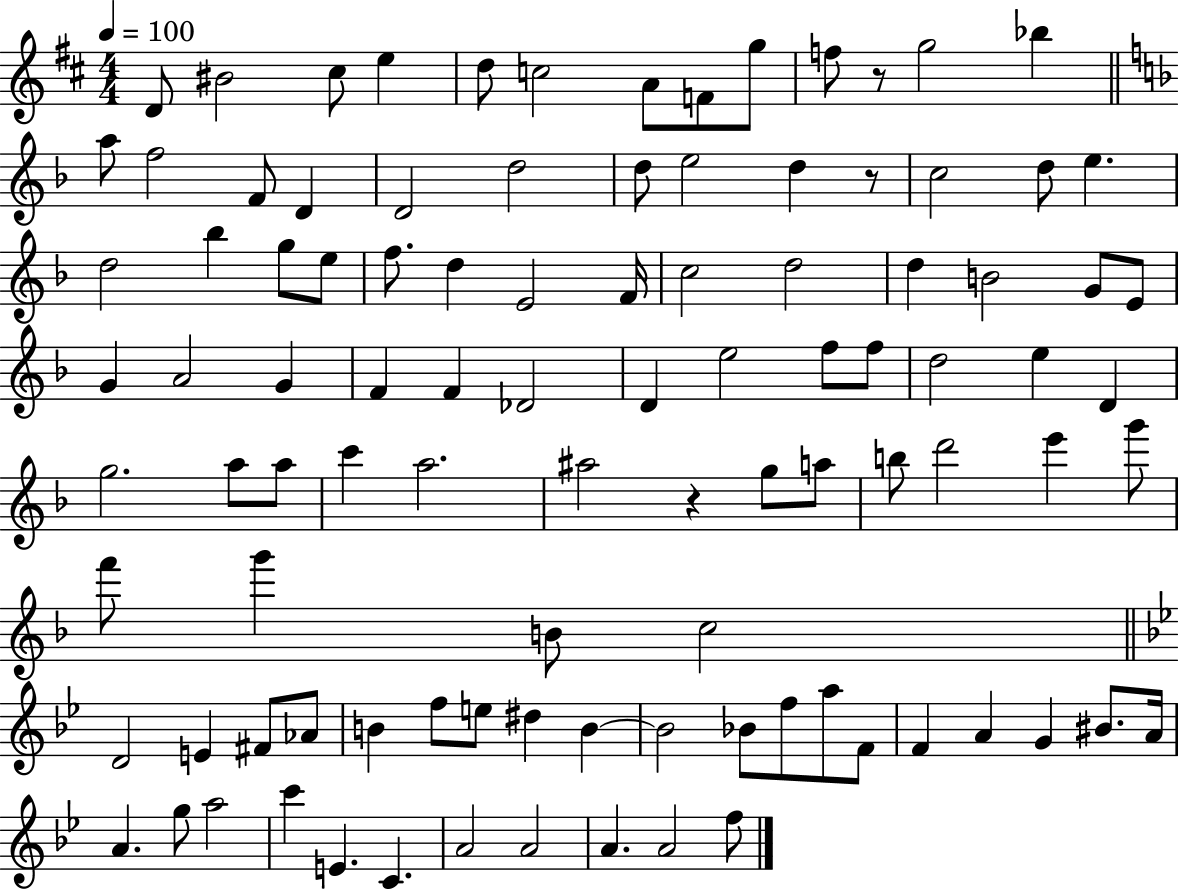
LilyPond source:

{
  \clef treble
  \numericTimeSignature
  \time 4/4
  \key d \major
  \tempo 4 = 100
  d'8 bis'2 cis''8 e''4 | d''8 c''2 a'8 f'8 g''8 | f''8 r8 g''2 bes''4 | \bar "||" \break \key f \major a''8 f''2 f'8 d'4 | d'2 d''2 | d''8 e''2 d''4 r8 | c''2 d''8 e''4. | \break d''2 bes''4 g''8 e''8 | f''8. d''4 e'2 f'16 | c''2 d''2 | d''4 b'2 g'8 e'8 | \break g'4 a'2 g'4 | f'4 f'4 des'2 | d'4 e''2 f''8 f''8 | d''2 e''4 d'4 | \break g''2. a''8 a''8 | c'''4 a''2. | ais''2 r4 g''8 a''8 | b''8 d'''2 e'''4 g'''8 | \break f'''8 g'''4 b'8 c''2 | \bar "||" \break \key bes \major d'2 e'4 fis'8 aes'8 | b'4 f''8 e''8 dis''4 b'4~ | b'2 bes'8 f''8 a''8 f'8 | f'4 a'4 g'4 bis'8. a'16 | \break a'4. g''8 a''2 | c'''4 e'4. c'4. | a'2 a'2 | a'4. a'2 f''8 | \break \bar "|."
}